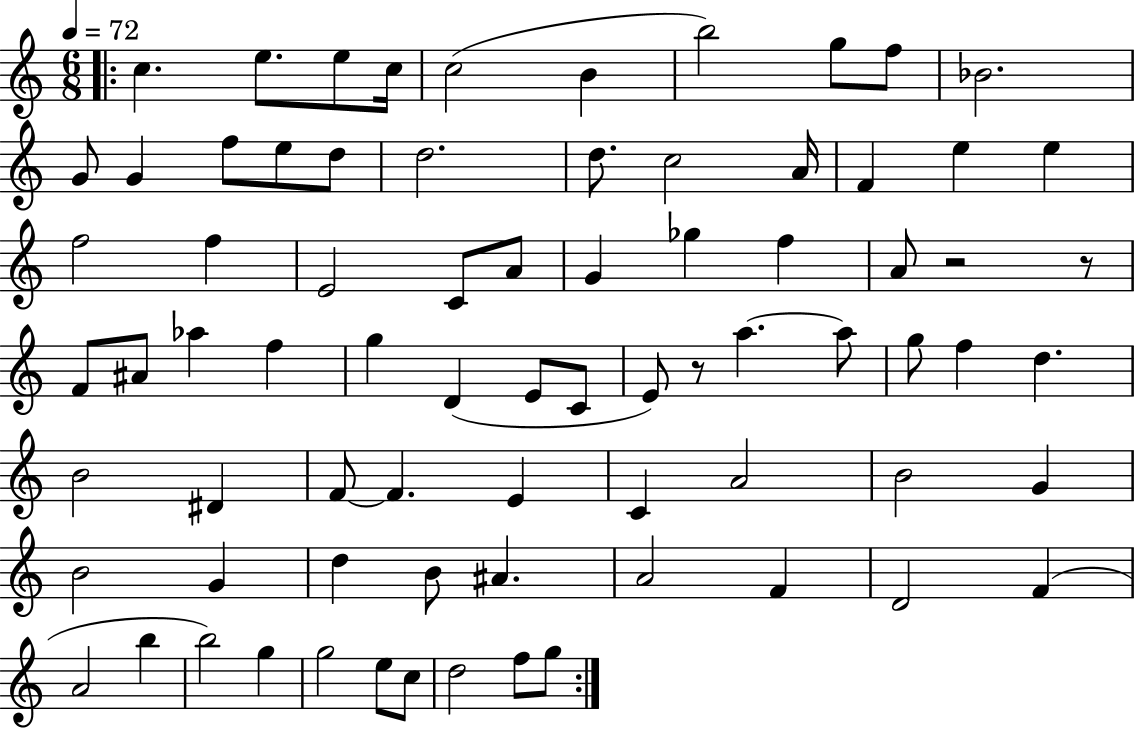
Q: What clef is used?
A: treble